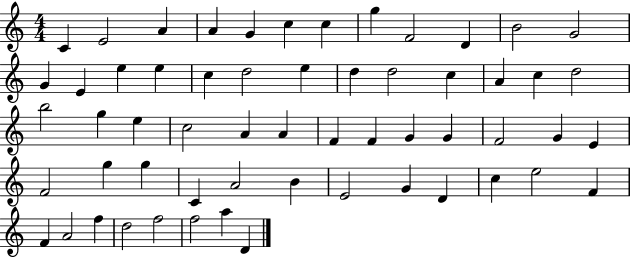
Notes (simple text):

C4/q E4/h A4/q A4/q G4/q C5/q C5/q G5/q F4/h D4/q B4/h G4/h G4/q E4/q E5/q E5/q C5/q D5/h E5/q D5/q D5/h C5/q A4/q C5/q D5/h B5/h G5/q E5/q C5/h A4/q A4/q F4/q F4/q G4/q G4/q F4/h G4/q E4/q F4/h G5/q G5/q C4/q A4/h B4/q E4/h G4/q D4/q C5/q E5/h F4/q F4/q A4/h F5/q D5/h F5/h F5/h A5/q D4/q